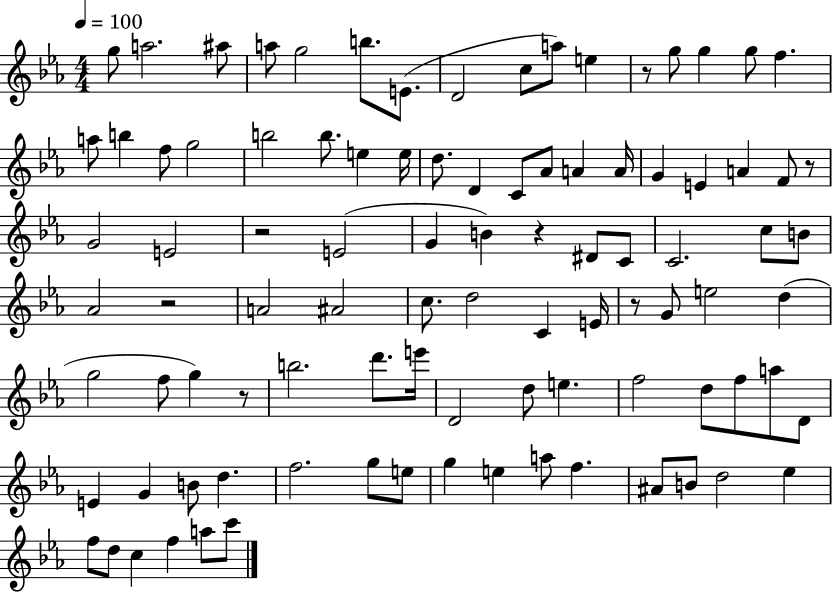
X:1
T:
M:4/4
L:1/8
Q:1/4=100
K:Eb
g =a6 ^a | =a g4 =b3/2 (=E3/2 | D4 c =a) =e2 | z g g2 g f3 |
=a =b2 f g4 | =b4 =b3/2 =e2 =e/2 | d3/2 D2 C A =A2 =A/2 | G2 =E2 =A2 F z |
G4 =E4 | z4 (=E4 | G2 =B2) z2 ^D C | C6 c =B |
A4 z4 | =A4 ^A4 | c3/2 d4 C2 =E/2 | z G =e4 (d2 |
g4 f g2) z | =b6 d'3/2 =e'/2 | D4 d =e3 | f4 d f =a D |
=E2 G2 =B d3 | f6 g =e | g2 =e2 =a f3 | ^A =B d4 e2 |
f d c2 f2 =a c' |]